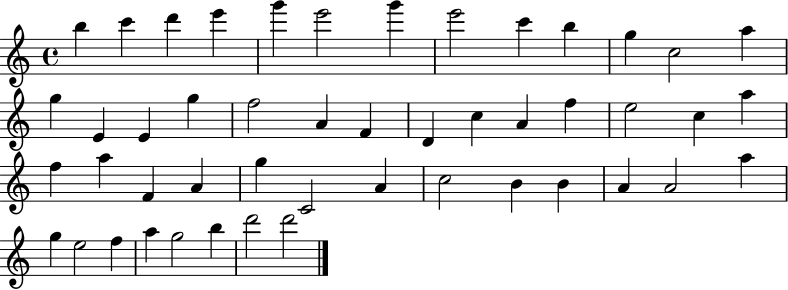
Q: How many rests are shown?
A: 0